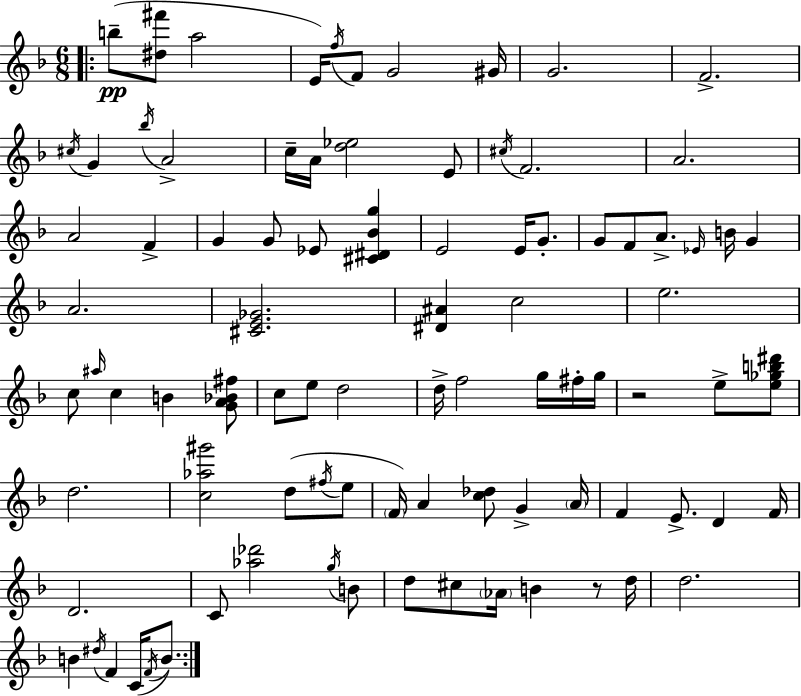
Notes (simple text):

B5/e [D#5,F#6]/e A5/h E4/s {F5/s} F4/e G4/h G#4/s G4/h. F4/h. {C#5/s} G4/q {Bb5/s} A4/h C5/s A4/s [D5,Eb5]/h E4/e {C#5/s} F4/h. A4/h. A4/h F4/q G4/q G4/e Eb4/e [C#4,D#4,Bb4,G5]/q E4/h E4/s G4/e. G4/e F4/e A4/e. {Eb4/s} B4/s G4/q A4/h. [C#4,E4,Gb4]/h. [D#4,A#4]/q C5/h E5/h. C5/e {A#5/s} C5/q B4/q [G4,A4,Bb4,F#5]/e C5/e E5/e D5/h D5/s F5/h G5/s F#5/s G5/s R/h E5/e [E5,Gb5,B5,D#6]/e D5/h. [C5,Ab5,G#6]/h D5/e {F#5/s} E5/e F4/s A4/q [C5,Db5]/e G4/q A4/s F4/q E4/e. D4/q F4/s D4/h. C4/e [Ab5,Db6]/h {G5/s} B4/e D5/e C#5/e Ab4/s B4/q R/e D5/s D5/h. B4/q {D#5/s} F4/q C4/s {F4/s} B4/e.